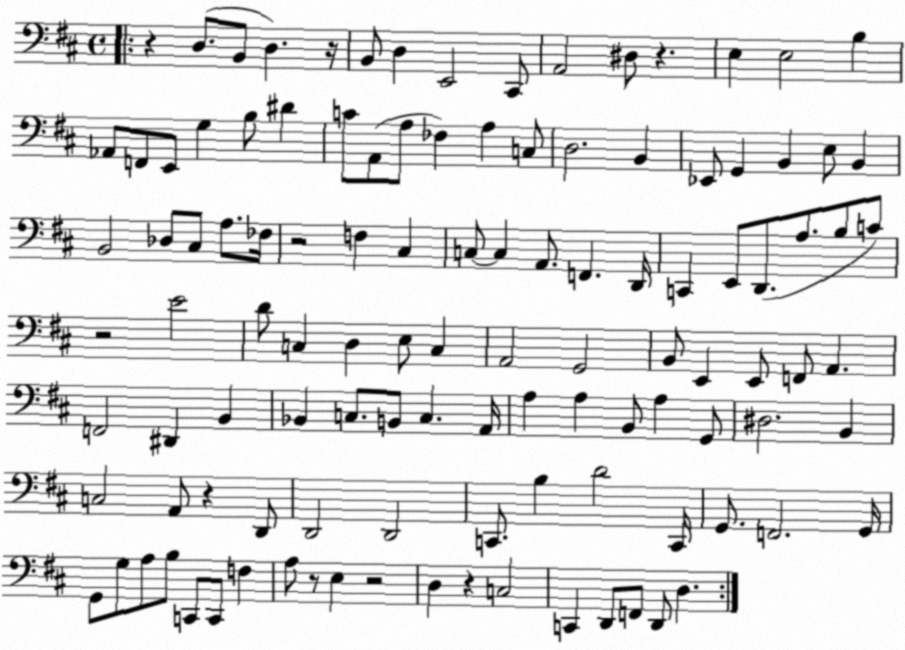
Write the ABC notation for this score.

X:1
T:
M:C
L:1/8
K:D clef=bass
|: z2 (D,3/2 B,, D,3) z/2 | B,, D,2 E,,4 C,, | A,,4 ^D, z3 | E,2 E,4 B,2 |
_A,, =F,, E,, G,2 B, ^D2 | =C (A,, A, _F,2) A,2 =C, | D,6 B,,2 | _E,, G,,2 B,,2 =E, B,,2 |
B,,4 _D, C, A,3/2 _F,/2 | z4 =F,2 C,2 | =C,- =C,2 A,,3/2 =F,,3 D,,/2 | =C,,2 E,, (D,,3/2 A,3/2 B, =C) |
z4 E4 | D =C,2 D,2 E, =C,2 | A,,4 G,,4 | B,, E,,2 E,, =F,, A,,3 |
=F,,4 ^D,,2 B,,2 | _B,,2 =C,3/2 =B,, =C,3 A,,/2 | A,2 A,2 B,, A,2 G,, | ^D,6 B,,2 |
=C,4 A,, z2 D,, | D,,4 D,,4 | =C,,3/2 B,2 D4 =C,,/2 | G,,3/2 =F,,6 G,,/2 |
G,, G, A, B, =C,, =C,, =F,2 | A, z E,2 z4 | D,2 z2 =C,4 | =C,,2 D,, =F,, D,, D,3 :|